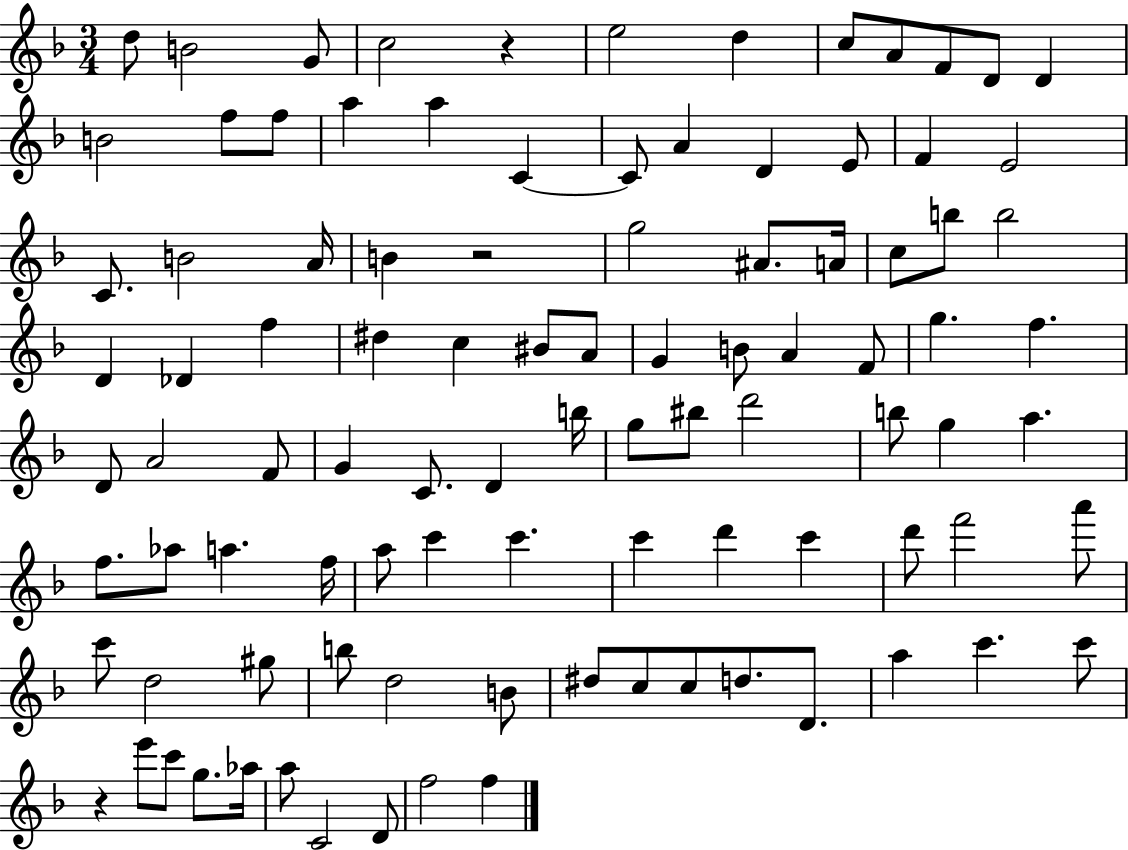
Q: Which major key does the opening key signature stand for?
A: F major